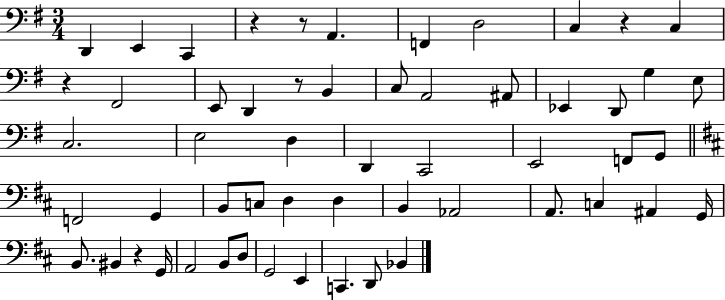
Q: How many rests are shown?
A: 6